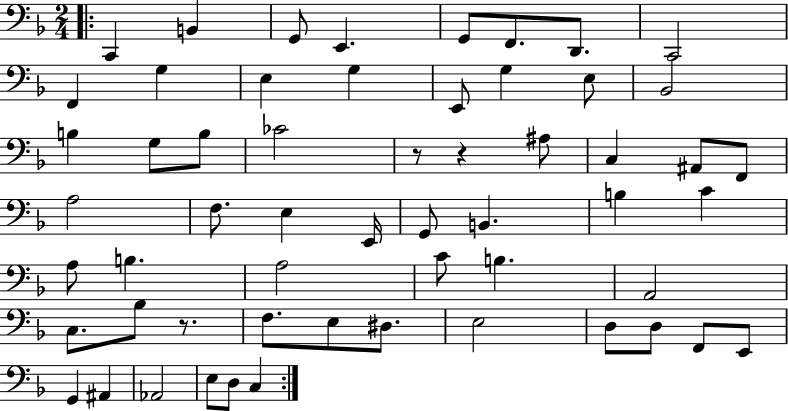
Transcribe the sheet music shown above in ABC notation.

X:1
T:
M:2/4
L:1/8
K:F clef=bass
|: C,,2 =B,,2 | G,, E,,3 | G,, F,,3/2 D,,3/2 | C,,4 |
F,,2 G,2 | E,2 G,2 | E,, G,2 E, | B,,4 |
=B,2 G, =B, | _C4 | z z2 ^A, | C,2 ^A,, F,, |
A,4 | F,3/2 E,2 E,,/2 | G,, =B,,3 | =B,2 C2 |
A, =B,3 | A,4 | C =B,3 | A,,4 |
C,3/2 B, z3/2 | F,3/2 E, ^D,3/2 | E,4 | D, D, F,, E,, |
G,,2 ^A,,2 | _A,,4 | E, D, C,2 :|